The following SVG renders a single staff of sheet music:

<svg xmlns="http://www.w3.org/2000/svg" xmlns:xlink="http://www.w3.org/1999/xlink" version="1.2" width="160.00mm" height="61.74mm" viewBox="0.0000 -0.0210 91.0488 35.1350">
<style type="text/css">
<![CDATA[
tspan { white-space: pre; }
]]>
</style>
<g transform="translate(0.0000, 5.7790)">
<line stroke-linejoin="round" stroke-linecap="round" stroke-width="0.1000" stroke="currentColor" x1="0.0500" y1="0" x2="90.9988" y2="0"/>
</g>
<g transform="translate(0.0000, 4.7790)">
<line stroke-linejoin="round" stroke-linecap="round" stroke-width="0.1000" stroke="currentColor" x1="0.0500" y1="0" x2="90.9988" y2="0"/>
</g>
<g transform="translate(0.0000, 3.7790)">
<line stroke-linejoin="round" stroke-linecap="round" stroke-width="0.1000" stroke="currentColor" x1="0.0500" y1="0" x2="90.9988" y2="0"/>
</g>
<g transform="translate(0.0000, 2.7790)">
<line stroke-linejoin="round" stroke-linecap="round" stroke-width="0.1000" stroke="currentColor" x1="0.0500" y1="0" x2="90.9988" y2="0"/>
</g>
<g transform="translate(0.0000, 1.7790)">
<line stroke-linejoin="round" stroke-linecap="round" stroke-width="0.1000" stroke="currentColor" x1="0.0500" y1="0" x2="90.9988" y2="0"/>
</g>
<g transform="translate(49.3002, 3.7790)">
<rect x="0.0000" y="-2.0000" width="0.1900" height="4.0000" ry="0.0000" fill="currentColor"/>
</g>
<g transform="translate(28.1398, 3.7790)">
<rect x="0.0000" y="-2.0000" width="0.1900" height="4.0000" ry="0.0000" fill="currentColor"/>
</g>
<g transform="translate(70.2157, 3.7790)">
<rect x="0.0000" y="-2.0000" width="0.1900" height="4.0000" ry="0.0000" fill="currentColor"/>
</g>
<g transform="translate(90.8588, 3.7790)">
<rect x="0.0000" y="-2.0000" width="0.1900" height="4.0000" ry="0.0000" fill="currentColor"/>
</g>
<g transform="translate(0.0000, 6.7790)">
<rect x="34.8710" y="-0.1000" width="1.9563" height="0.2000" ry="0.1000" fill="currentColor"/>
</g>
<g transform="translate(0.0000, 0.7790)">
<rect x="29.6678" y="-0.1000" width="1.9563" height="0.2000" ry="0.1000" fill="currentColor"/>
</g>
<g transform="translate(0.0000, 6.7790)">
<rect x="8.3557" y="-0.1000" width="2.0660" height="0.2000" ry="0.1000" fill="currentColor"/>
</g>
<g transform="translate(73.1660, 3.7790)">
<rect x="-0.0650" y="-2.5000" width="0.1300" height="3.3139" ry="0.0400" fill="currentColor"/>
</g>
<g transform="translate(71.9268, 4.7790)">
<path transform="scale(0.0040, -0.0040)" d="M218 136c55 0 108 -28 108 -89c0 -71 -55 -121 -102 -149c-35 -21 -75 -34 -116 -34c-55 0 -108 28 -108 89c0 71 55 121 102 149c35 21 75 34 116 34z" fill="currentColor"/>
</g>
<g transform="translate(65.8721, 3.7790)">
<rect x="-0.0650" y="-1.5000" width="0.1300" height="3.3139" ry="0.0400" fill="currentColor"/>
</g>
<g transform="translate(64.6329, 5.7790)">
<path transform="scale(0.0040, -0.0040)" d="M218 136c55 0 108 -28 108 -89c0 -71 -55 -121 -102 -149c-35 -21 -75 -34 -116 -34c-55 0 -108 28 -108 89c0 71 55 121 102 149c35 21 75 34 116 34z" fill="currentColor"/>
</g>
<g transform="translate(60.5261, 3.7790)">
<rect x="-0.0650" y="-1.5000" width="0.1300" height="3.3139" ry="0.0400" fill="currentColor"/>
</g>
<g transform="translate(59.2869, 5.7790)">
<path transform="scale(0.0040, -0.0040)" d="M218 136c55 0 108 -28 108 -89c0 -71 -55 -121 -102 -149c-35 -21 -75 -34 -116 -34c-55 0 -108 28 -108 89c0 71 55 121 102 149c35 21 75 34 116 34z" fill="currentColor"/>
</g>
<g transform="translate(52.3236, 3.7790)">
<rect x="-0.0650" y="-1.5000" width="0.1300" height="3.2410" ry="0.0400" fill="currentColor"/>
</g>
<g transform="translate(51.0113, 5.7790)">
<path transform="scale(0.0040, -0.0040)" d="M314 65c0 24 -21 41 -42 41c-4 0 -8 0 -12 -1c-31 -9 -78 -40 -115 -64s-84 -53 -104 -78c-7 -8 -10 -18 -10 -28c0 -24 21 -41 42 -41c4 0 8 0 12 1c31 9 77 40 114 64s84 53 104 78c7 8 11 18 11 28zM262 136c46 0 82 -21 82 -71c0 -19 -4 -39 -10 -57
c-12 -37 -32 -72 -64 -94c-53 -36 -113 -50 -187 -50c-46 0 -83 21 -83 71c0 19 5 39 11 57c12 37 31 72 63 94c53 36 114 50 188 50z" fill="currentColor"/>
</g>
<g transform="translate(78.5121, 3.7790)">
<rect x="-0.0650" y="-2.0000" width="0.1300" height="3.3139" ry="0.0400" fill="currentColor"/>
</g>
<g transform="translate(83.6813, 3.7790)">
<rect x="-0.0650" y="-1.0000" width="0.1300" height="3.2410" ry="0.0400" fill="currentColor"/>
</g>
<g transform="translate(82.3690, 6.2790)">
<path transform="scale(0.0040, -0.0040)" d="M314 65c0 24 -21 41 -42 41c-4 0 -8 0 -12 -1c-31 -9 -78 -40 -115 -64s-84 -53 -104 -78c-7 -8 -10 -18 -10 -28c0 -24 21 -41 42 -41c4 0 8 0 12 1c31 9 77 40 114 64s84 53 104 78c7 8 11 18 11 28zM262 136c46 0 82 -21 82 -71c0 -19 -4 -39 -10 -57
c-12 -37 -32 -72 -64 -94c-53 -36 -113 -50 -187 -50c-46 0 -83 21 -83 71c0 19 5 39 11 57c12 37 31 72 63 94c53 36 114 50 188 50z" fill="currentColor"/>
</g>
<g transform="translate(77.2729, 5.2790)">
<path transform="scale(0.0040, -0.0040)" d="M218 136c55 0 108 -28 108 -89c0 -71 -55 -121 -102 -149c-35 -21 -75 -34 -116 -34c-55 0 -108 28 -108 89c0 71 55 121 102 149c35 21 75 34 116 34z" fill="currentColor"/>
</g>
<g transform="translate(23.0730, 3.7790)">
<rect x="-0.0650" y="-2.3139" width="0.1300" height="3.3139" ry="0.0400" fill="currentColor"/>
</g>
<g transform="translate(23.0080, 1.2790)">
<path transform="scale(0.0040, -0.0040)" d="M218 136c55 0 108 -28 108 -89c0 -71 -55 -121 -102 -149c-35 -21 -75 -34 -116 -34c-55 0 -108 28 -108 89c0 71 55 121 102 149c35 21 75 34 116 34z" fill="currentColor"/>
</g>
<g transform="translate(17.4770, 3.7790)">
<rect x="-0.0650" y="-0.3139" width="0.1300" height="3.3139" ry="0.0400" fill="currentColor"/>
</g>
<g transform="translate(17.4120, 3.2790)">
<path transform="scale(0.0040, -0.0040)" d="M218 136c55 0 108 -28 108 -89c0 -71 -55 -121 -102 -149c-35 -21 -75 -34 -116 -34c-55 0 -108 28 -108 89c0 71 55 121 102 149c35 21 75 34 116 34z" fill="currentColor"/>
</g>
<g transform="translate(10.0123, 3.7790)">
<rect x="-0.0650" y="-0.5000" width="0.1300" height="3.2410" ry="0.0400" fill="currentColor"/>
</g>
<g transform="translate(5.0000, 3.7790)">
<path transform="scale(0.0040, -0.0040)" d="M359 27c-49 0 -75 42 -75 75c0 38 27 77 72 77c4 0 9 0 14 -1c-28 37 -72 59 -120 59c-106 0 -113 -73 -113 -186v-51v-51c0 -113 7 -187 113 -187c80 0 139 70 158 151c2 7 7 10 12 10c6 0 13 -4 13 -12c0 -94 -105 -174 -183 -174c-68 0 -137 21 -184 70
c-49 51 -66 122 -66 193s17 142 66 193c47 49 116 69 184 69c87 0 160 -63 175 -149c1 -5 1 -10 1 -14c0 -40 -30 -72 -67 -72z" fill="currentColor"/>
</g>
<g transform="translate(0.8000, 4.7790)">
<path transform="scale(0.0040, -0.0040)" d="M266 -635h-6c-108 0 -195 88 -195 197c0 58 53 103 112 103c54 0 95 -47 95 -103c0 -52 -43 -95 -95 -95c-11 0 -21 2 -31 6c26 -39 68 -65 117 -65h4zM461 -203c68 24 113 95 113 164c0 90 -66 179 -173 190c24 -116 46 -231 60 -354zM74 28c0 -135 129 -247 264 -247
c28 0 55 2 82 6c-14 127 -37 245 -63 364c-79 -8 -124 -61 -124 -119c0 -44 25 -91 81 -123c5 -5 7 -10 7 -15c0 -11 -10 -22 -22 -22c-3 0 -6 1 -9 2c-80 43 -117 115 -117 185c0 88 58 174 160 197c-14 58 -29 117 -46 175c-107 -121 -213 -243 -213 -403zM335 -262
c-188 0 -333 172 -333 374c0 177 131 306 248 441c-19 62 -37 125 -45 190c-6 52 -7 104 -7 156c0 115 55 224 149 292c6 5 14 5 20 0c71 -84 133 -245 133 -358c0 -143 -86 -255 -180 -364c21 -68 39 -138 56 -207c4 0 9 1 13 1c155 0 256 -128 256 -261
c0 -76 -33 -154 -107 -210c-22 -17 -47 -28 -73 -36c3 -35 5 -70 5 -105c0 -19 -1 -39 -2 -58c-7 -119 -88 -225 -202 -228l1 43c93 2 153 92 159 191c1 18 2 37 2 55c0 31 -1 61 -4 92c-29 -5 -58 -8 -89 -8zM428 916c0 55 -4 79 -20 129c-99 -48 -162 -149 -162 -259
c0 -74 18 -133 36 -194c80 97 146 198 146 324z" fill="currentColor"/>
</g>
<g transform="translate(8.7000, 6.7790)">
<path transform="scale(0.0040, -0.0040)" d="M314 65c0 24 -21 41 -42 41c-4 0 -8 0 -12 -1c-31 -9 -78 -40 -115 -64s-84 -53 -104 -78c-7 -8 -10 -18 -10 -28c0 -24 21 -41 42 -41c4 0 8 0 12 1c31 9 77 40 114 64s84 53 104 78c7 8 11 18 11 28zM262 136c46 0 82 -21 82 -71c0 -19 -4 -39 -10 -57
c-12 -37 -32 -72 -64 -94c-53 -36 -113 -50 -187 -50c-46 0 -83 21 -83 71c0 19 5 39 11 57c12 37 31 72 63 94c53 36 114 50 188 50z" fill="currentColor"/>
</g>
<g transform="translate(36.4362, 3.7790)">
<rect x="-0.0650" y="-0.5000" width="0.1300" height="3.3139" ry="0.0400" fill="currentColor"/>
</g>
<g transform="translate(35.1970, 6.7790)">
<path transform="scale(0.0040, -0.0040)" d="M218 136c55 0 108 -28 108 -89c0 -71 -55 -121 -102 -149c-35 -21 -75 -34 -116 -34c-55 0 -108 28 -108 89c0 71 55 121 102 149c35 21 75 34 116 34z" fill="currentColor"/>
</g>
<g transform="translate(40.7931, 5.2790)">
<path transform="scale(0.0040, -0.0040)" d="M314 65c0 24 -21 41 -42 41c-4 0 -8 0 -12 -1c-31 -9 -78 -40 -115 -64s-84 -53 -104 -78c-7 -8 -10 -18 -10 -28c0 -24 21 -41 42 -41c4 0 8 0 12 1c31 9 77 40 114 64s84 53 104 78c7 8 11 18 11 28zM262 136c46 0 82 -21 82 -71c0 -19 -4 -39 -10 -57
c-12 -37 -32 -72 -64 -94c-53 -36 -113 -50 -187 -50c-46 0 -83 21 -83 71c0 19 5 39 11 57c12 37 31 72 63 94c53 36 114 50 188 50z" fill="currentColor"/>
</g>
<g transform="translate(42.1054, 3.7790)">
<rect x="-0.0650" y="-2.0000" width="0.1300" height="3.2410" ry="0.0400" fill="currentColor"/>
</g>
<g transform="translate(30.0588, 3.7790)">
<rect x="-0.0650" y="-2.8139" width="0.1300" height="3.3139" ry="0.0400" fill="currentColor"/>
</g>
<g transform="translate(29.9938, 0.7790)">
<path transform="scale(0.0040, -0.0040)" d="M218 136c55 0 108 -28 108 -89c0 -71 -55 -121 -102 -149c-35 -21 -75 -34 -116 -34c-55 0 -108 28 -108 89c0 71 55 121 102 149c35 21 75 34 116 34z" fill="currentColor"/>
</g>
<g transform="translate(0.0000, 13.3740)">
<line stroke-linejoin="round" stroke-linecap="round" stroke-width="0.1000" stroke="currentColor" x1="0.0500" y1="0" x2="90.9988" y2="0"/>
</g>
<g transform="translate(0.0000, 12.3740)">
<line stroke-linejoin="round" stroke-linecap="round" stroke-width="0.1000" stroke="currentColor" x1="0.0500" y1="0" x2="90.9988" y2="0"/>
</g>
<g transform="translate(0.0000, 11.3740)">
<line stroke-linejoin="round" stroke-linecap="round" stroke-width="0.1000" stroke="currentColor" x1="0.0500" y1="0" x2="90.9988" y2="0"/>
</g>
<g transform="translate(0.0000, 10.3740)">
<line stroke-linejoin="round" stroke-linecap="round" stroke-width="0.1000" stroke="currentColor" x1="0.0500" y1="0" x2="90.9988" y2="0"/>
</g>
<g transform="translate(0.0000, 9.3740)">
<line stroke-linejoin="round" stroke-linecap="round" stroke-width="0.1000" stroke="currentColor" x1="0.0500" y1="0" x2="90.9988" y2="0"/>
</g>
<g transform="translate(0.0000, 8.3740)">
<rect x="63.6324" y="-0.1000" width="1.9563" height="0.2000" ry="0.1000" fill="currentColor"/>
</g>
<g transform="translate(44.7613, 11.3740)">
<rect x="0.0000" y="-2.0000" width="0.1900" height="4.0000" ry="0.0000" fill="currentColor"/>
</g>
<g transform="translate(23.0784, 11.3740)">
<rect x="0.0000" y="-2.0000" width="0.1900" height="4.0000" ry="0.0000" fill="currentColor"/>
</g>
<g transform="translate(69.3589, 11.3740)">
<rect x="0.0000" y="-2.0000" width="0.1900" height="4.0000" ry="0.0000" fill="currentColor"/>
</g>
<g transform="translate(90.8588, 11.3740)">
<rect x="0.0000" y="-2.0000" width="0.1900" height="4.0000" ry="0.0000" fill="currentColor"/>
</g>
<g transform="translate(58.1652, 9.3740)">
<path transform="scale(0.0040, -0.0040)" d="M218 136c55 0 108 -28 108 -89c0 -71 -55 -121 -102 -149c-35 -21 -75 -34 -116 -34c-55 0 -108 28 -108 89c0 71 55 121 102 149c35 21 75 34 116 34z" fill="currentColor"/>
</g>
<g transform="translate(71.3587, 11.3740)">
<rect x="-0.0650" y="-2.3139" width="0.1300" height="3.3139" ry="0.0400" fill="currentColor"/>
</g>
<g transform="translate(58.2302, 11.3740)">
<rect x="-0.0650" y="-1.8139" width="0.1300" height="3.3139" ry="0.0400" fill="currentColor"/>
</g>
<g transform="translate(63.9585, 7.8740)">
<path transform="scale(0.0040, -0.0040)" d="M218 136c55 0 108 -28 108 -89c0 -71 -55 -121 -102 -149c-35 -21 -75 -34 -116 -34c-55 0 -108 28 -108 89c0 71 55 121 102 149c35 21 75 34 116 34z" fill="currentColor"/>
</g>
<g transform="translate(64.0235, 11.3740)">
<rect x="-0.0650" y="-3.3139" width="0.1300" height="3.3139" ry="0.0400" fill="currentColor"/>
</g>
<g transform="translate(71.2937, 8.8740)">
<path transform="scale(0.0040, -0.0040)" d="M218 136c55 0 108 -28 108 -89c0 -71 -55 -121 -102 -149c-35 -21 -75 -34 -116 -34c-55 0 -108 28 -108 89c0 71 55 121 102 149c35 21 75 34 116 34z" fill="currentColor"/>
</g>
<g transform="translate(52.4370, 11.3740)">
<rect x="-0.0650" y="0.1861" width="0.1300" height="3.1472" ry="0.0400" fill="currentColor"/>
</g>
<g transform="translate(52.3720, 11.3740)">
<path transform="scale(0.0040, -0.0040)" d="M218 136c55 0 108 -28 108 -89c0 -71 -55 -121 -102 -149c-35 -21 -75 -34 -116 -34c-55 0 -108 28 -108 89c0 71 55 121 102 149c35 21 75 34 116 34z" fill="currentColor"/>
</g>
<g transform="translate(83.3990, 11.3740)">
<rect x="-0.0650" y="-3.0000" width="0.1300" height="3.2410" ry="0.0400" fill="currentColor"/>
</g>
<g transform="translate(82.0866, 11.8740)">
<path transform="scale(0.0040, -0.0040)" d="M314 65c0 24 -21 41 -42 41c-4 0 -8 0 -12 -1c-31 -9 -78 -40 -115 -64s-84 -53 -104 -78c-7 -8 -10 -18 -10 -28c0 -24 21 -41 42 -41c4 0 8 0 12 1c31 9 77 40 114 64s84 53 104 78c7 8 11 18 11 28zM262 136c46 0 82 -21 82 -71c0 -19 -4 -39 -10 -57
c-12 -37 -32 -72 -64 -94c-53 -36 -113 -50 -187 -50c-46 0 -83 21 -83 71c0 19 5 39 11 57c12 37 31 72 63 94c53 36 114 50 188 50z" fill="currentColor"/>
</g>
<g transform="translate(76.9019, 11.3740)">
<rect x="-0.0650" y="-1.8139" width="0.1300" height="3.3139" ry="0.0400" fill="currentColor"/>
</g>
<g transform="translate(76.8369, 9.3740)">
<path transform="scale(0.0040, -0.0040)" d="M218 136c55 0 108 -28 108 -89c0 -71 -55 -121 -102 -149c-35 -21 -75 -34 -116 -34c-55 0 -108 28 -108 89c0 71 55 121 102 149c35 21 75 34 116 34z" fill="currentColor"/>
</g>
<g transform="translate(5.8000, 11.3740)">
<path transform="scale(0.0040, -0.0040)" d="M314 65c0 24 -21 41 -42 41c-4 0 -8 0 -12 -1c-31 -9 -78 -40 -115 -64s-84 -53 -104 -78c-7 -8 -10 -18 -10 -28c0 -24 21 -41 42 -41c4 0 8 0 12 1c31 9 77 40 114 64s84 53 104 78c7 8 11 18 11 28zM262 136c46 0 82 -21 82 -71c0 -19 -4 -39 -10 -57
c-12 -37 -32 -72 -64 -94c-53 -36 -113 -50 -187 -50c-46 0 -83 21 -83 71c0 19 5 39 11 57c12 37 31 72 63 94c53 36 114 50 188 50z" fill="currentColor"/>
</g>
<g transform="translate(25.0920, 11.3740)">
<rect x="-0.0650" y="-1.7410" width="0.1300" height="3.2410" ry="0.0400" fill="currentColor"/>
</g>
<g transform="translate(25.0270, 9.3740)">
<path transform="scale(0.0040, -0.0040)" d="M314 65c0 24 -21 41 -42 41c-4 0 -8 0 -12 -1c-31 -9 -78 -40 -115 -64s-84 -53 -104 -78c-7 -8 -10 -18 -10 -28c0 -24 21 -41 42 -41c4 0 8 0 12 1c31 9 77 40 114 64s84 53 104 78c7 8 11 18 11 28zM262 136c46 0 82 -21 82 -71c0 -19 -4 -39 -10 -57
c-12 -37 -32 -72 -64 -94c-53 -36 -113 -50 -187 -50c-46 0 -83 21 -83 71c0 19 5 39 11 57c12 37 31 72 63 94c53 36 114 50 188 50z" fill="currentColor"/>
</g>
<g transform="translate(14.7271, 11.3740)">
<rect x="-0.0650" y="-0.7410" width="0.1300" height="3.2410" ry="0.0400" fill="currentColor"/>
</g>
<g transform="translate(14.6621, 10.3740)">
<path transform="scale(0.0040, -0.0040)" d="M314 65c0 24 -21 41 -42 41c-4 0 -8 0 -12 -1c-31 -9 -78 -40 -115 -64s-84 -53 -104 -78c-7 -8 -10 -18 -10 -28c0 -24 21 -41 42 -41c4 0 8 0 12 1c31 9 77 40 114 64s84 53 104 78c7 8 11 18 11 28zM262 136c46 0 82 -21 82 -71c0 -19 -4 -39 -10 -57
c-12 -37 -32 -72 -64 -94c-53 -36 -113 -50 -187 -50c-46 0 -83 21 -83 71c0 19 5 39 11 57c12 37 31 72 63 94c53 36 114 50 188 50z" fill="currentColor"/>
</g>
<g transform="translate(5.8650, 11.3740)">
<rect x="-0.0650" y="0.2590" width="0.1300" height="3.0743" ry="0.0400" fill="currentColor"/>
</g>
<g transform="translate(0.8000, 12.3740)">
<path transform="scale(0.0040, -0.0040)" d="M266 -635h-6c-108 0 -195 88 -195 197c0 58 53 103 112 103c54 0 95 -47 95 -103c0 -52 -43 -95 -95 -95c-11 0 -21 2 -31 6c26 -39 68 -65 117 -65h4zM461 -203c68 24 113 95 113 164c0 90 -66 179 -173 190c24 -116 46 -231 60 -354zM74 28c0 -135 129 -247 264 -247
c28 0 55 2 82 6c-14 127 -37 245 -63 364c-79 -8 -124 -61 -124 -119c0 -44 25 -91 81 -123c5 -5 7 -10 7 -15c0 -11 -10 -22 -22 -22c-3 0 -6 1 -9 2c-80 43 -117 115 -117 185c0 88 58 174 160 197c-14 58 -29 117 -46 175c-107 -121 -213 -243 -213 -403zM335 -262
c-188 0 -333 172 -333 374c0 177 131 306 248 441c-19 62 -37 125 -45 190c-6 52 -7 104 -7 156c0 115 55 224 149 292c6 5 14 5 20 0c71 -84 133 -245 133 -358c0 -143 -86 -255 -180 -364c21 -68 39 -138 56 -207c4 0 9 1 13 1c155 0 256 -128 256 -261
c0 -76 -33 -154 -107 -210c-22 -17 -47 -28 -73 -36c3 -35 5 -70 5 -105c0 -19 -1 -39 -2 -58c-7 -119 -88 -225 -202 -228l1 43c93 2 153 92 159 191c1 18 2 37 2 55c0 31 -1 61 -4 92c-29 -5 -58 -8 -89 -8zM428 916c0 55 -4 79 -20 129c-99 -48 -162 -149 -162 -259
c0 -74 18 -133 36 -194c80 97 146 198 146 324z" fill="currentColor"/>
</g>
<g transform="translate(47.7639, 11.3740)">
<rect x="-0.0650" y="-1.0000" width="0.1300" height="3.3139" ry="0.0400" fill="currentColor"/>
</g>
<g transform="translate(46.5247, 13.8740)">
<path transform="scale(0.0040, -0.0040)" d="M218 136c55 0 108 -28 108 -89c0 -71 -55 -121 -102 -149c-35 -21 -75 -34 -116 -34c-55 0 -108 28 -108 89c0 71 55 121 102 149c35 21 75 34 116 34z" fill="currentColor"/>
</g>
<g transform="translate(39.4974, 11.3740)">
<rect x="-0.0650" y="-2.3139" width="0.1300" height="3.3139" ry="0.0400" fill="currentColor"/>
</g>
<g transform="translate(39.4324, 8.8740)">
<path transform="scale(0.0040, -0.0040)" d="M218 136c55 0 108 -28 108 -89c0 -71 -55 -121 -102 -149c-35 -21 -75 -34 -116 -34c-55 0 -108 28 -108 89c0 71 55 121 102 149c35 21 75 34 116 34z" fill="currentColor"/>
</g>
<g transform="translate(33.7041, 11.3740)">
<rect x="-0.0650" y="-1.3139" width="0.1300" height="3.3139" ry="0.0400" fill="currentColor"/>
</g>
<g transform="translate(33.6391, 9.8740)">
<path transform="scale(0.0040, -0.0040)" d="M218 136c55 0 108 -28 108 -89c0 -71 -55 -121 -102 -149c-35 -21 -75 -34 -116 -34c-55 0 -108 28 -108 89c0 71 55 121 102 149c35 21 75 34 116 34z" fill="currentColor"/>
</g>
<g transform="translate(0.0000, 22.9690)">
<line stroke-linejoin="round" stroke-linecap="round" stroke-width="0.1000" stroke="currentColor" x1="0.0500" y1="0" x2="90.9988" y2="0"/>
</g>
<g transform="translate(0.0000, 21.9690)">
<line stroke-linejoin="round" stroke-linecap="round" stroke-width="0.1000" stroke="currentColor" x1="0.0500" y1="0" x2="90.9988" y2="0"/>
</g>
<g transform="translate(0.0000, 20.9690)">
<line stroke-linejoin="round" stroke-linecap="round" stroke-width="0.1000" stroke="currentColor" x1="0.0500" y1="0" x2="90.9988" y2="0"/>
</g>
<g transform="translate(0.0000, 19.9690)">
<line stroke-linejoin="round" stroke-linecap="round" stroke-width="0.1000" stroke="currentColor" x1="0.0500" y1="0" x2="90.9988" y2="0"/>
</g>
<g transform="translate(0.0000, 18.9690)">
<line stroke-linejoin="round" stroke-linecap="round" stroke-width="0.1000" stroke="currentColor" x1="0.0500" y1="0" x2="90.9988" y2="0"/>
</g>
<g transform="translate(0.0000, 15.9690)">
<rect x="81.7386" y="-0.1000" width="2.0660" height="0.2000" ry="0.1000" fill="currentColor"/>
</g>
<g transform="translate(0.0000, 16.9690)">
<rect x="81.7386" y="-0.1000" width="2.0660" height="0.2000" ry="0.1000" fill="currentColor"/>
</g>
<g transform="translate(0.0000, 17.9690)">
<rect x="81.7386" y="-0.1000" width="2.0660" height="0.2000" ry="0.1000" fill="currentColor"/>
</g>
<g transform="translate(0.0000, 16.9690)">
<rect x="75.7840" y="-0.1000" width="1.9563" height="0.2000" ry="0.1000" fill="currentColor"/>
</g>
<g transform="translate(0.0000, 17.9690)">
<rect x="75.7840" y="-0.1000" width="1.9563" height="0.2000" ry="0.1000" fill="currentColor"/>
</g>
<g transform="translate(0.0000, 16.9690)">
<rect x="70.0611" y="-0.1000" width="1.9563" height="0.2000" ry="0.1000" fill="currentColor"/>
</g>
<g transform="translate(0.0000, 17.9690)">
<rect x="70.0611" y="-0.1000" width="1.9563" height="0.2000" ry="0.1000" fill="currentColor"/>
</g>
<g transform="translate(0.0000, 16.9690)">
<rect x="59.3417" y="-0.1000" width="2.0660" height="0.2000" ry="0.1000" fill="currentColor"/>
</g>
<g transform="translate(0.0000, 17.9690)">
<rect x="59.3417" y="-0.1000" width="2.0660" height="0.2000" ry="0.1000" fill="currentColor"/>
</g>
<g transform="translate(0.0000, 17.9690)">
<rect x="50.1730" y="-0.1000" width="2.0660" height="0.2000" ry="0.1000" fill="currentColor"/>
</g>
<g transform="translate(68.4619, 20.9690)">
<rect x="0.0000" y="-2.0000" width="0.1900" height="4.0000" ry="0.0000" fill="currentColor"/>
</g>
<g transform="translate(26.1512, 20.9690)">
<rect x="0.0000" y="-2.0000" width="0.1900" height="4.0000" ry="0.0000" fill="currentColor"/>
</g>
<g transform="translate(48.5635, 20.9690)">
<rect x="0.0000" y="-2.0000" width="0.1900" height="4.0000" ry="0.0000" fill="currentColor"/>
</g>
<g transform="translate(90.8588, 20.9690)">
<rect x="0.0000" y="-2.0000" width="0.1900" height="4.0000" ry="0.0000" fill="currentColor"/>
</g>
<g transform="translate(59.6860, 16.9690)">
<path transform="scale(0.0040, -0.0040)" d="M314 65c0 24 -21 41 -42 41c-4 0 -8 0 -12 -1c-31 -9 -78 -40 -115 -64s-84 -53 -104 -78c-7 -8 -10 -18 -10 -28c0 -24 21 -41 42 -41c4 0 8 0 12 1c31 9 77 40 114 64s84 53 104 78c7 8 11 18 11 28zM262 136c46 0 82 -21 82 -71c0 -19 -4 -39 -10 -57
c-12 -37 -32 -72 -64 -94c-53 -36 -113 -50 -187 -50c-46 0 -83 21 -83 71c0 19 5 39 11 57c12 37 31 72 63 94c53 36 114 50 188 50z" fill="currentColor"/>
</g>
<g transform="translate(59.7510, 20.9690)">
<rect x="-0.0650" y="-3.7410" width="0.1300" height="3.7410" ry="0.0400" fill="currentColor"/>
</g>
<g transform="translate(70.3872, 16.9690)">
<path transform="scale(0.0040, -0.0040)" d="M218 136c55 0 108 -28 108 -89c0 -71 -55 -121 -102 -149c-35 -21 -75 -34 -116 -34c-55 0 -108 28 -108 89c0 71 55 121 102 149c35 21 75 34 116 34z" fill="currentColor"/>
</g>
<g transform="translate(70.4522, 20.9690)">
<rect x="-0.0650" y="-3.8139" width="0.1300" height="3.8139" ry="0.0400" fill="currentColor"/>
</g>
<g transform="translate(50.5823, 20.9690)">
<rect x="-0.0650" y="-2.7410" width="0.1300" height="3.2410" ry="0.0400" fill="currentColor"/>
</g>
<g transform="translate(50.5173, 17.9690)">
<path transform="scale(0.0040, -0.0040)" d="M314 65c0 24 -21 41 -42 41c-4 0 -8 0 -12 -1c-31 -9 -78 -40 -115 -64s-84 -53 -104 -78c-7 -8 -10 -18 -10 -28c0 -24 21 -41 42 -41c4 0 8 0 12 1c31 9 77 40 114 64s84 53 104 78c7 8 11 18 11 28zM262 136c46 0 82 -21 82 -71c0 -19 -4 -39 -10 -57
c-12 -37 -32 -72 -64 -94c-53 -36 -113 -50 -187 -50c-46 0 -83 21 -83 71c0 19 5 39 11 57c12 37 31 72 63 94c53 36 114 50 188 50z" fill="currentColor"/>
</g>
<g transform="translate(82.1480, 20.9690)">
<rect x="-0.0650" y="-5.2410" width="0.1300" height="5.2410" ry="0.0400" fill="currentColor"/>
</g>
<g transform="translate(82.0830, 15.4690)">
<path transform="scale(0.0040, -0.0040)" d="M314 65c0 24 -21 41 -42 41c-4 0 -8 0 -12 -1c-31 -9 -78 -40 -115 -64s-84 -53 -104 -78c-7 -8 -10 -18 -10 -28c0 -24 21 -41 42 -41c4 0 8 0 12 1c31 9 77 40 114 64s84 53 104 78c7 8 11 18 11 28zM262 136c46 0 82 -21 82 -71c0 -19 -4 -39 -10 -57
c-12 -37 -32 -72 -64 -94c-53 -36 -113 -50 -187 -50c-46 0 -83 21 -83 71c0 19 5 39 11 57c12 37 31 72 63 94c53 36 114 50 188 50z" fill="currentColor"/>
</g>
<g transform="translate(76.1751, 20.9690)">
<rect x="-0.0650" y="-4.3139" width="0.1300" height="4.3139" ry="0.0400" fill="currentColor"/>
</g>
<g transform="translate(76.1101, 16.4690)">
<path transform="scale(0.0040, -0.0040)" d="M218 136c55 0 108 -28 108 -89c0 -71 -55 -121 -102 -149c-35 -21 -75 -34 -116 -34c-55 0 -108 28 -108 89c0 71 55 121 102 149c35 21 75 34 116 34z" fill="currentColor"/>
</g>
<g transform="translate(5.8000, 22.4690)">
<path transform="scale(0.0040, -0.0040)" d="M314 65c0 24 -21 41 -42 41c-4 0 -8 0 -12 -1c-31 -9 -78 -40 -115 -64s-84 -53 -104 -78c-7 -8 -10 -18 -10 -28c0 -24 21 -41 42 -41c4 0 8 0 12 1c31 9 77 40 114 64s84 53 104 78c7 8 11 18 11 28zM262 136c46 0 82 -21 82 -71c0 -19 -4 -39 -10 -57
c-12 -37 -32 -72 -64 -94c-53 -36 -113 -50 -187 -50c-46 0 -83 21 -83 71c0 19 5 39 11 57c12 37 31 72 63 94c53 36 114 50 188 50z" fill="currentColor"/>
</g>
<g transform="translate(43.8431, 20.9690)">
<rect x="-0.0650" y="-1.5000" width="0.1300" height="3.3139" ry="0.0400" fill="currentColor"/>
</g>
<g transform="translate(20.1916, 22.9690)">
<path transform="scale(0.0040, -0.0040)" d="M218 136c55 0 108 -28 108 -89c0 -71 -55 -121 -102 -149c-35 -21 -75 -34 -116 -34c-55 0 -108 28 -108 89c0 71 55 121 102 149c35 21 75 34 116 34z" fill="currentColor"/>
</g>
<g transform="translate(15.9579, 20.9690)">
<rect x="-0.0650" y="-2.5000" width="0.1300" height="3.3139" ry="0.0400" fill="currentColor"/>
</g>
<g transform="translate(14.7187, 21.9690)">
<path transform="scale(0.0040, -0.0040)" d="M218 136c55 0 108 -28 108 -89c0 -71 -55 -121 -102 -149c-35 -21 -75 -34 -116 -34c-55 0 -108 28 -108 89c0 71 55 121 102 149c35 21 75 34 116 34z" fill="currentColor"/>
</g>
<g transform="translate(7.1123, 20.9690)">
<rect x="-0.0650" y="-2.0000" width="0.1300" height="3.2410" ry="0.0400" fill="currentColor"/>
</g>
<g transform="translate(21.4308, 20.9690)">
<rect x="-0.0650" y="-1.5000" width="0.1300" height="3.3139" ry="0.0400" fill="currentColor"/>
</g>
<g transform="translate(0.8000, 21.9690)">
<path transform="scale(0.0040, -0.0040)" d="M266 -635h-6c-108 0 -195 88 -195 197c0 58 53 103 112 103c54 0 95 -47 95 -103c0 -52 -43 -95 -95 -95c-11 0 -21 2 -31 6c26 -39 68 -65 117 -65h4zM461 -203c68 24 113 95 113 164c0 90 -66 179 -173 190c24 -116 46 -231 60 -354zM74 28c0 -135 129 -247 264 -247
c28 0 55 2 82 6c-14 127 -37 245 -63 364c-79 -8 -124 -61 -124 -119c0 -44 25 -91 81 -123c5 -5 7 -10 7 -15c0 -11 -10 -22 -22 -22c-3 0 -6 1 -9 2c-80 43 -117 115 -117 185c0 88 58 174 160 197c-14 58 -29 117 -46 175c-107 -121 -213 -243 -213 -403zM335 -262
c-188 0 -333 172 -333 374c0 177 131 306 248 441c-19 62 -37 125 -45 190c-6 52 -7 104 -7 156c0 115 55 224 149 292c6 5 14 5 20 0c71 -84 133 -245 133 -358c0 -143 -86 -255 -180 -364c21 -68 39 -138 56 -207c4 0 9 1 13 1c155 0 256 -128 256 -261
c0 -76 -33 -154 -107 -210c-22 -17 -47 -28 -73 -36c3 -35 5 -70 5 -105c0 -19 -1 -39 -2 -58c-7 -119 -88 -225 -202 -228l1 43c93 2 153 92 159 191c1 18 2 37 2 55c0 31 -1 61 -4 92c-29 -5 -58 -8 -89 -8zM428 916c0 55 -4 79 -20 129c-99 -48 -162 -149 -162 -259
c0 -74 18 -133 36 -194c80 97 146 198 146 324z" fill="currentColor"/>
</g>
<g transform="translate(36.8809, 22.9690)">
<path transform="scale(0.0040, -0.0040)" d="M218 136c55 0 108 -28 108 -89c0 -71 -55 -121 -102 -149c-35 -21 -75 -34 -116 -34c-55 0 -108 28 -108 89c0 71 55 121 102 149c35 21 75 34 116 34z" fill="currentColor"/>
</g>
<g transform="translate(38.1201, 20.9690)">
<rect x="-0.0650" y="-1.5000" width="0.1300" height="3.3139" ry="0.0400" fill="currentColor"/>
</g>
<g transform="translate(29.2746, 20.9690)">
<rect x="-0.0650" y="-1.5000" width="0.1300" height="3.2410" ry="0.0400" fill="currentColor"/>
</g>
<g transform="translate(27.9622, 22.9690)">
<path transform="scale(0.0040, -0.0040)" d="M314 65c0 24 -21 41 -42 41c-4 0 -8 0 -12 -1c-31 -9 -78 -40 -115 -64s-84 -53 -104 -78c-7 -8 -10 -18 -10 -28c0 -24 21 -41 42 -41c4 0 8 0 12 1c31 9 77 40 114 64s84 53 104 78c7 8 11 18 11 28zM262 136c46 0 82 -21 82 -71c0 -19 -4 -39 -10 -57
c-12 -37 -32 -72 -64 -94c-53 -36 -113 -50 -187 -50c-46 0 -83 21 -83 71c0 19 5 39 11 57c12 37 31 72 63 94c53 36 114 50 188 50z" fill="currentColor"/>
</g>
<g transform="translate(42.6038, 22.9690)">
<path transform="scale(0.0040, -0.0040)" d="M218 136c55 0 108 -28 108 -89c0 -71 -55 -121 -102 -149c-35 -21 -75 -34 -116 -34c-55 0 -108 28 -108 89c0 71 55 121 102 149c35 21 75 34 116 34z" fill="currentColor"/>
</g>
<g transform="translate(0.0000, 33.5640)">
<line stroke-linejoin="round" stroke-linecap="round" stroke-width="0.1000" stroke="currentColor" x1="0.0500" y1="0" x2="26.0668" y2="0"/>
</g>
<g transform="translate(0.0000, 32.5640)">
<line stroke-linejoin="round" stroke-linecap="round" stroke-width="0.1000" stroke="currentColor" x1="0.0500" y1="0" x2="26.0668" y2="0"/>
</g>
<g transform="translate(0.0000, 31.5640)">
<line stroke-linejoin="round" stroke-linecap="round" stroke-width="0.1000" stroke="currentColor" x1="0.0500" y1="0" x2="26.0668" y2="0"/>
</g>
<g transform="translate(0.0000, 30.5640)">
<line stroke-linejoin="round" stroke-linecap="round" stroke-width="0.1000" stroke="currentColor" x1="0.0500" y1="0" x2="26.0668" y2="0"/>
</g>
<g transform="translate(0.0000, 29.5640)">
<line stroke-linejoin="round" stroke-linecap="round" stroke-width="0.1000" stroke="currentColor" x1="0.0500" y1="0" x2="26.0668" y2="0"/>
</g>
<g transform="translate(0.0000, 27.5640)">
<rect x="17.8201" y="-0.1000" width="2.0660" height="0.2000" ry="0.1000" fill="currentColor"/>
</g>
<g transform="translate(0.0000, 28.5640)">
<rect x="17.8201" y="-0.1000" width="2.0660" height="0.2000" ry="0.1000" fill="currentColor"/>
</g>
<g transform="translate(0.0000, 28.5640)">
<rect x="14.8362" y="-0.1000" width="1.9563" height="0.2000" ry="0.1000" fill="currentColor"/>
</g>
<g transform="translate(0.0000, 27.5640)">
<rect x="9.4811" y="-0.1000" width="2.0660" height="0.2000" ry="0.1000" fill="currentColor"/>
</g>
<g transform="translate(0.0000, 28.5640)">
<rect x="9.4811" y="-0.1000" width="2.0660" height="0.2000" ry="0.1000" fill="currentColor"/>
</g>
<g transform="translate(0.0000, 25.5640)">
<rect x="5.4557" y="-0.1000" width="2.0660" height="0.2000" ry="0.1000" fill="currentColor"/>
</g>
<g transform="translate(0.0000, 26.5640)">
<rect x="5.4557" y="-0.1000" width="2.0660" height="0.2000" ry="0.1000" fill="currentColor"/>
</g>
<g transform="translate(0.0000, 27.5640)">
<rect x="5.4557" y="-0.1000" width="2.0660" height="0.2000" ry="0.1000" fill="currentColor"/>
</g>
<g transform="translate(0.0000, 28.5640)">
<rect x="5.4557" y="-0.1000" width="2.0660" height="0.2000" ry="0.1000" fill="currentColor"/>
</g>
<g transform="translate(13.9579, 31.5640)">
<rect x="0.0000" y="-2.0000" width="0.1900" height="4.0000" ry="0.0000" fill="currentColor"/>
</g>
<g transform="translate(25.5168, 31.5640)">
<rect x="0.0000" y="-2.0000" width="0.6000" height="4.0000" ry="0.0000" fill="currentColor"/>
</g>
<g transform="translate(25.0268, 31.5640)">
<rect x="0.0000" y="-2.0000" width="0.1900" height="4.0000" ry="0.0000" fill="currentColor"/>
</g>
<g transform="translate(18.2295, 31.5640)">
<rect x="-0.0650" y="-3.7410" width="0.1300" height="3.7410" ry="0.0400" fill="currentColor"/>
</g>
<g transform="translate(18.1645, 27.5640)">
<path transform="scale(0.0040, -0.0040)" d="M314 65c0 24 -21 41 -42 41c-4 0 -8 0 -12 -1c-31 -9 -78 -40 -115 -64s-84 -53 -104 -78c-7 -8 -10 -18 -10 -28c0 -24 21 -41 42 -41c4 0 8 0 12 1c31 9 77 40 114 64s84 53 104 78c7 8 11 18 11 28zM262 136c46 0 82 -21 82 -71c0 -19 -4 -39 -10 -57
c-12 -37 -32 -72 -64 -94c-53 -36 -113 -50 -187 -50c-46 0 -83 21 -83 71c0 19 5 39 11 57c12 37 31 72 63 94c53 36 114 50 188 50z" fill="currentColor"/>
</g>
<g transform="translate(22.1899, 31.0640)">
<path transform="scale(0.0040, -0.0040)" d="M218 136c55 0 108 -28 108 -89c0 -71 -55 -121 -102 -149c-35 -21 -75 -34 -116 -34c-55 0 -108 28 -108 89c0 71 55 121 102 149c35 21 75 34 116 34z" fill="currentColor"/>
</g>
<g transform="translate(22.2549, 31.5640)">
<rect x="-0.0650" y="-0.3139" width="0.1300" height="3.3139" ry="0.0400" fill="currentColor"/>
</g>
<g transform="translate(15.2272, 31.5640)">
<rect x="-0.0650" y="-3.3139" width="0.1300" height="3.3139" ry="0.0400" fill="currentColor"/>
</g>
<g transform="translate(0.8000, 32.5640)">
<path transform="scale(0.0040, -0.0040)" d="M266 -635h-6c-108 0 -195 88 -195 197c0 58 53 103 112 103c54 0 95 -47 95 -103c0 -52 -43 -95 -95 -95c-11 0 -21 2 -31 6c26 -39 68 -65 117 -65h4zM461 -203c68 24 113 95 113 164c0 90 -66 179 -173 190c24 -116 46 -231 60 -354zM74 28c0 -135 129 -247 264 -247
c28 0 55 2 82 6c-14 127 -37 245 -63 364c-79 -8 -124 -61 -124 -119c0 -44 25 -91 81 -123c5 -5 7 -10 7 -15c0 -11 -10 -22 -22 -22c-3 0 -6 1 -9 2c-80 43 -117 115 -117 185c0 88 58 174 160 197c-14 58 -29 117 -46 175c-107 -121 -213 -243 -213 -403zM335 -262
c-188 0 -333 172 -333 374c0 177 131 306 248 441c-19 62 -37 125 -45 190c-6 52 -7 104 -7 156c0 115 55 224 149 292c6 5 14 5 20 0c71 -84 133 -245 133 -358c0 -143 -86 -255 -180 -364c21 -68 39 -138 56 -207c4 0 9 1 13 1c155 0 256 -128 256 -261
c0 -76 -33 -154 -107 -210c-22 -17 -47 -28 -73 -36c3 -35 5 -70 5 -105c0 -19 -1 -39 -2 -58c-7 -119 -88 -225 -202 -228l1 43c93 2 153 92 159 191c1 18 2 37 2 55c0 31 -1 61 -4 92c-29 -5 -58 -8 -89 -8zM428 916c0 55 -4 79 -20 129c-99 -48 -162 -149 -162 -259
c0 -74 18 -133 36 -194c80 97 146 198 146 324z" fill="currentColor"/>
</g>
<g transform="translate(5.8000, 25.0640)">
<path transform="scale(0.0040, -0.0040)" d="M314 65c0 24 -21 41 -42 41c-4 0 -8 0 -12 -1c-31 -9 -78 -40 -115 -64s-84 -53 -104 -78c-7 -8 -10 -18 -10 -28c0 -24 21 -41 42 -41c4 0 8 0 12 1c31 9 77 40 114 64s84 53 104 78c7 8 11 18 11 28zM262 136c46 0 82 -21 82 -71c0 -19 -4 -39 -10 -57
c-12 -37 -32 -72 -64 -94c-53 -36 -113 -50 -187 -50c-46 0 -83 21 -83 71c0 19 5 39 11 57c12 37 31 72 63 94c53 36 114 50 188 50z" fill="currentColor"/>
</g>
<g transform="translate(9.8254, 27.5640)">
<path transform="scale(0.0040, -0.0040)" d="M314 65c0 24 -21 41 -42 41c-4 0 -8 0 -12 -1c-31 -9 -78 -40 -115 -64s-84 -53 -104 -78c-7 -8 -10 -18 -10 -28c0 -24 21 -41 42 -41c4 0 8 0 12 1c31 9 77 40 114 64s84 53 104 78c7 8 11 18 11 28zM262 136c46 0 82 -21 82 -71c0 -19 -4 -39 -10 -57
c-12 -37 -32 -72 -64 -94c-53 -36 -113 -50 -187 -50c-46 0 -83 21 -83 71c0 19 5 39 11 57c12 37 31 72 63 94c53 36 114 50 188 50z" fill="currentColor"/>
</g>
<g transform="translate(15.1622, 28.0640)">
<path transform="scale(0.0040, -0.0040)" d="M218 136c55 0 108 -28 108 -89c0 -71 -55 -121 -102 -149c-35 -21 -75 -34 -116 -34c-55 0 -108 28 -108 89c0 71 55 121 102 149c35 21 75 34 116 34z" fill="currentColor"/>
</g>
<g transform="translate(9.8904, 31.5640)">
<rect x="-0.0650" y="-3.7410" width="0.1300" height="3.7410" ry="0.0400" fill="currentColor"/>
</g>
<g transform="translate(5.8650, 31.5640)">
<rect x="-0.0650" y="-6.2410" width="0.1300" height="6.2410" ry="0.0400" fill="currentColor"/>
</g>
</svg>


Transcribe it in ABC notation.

X:1
T:
M:C
L:1/8
K:C
C4 c2 g2 | a2 C2 F4 | E4 E2 E2 | G2 F2 D4 |
B4 d4 | f4 e2 g2 | D2 B2 f2 b2 | g2 f2 A4 |
F4 G2 E2 | E4 E2 E2 | a4 c'4 | c'2 d'2 f'4 |
a'4 c'4 | b2 c'4 c2 |]